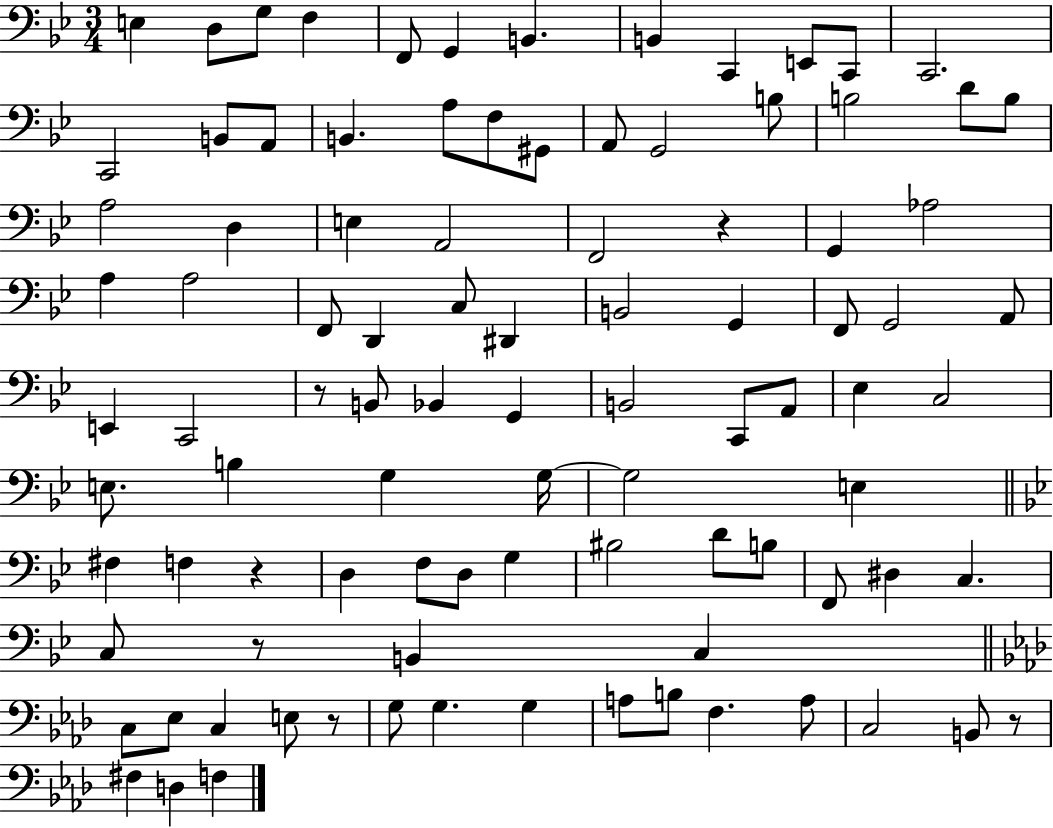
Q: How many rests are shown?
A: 6